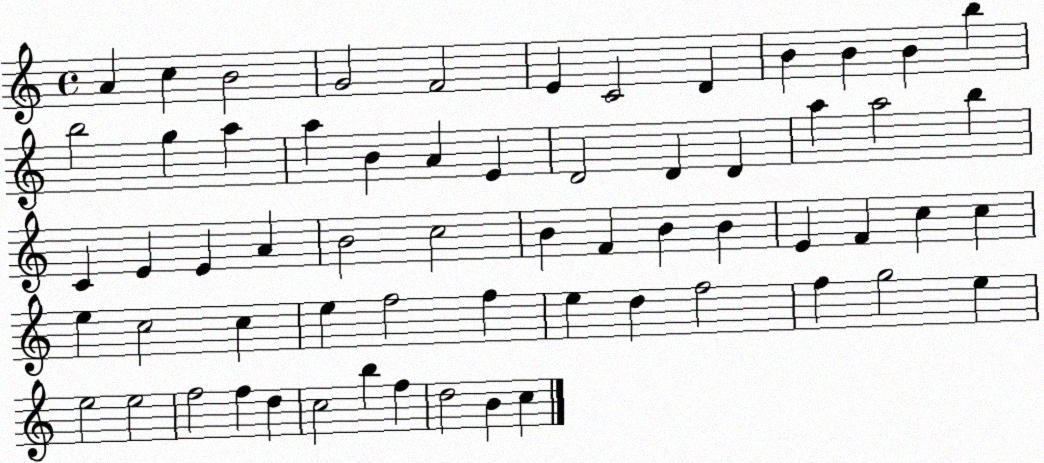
X:1
T:
M:C
L:1/8
K:C
A2 c2 B4 | G4 F4 | E2 C4 D2 | B2 B2 B2 b2 |
b4 g2 a2 | a2 B2 A2 E2 | D4 D2 D2 | a2 a4 b2 |
C2 E2 E2 A2 | B4 c4 | B2 F2 B2 B2 | E2 F2 c2 c2 |
e2 c4 c2 | e2 f4 f2 | e2 d2 f4 | f2 g4 e2 |
e4 e4 | f4 f2 d2 | c4 b2 f2 | d4 B2 c2 |]